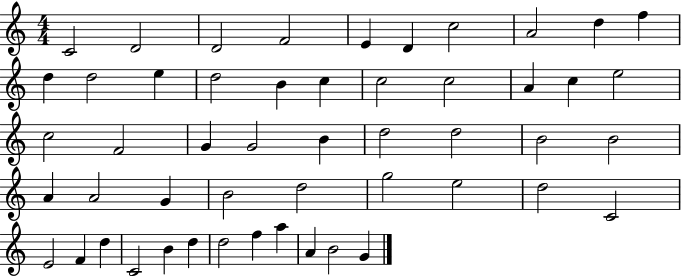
{
  \clef treble
  \numericTimeSignature
  \time 4/4
  \key c \major
  c'2 d'2 | d'2 f'2 | e'4 d'4 c''2 | a'2 d''4 f''4 | \break d''4 d''2 e''4 | d''2 b'4 c''4 | c''2 c''2 | a'4 c''4 e''2 | \break c''2 f'2 | g'4 g'2 b'4 | d''2 d''2 | b'2 b'2 | \break a'4 a'2 g'4 | b'2 d''2 | g''2 e''2 | d''2 c'2 | \break e'2 f'4 d''4 | c'2 b'4 d''4 | d''2 f''4 a''4 | a'4 b'2 g'4 | \break \bar "|."
}